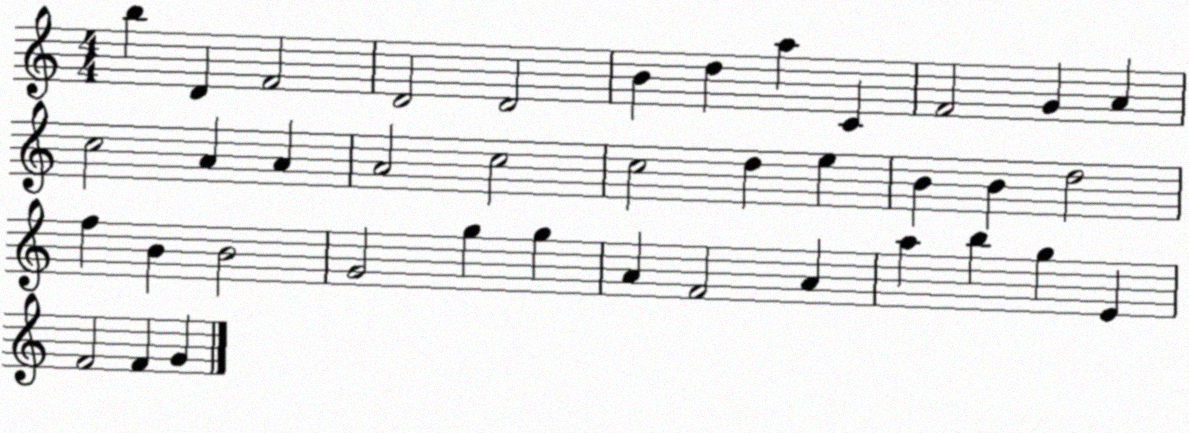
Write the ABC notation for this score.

X:1
T:
M:4/4
L:1/8
K:C
b2 D2 F4 | D4 D4 | B2 d2 a2 C2 | F4 G2 A2 |
c4 A2 A2 | A4 c4 | c4 d2 e2 | B2 B2 d4 |
f2 B2 B4 | G4 g2 g2 | A2 F4 A2 | a2 b2 g2 E2 |
F4 F2 G2 |]